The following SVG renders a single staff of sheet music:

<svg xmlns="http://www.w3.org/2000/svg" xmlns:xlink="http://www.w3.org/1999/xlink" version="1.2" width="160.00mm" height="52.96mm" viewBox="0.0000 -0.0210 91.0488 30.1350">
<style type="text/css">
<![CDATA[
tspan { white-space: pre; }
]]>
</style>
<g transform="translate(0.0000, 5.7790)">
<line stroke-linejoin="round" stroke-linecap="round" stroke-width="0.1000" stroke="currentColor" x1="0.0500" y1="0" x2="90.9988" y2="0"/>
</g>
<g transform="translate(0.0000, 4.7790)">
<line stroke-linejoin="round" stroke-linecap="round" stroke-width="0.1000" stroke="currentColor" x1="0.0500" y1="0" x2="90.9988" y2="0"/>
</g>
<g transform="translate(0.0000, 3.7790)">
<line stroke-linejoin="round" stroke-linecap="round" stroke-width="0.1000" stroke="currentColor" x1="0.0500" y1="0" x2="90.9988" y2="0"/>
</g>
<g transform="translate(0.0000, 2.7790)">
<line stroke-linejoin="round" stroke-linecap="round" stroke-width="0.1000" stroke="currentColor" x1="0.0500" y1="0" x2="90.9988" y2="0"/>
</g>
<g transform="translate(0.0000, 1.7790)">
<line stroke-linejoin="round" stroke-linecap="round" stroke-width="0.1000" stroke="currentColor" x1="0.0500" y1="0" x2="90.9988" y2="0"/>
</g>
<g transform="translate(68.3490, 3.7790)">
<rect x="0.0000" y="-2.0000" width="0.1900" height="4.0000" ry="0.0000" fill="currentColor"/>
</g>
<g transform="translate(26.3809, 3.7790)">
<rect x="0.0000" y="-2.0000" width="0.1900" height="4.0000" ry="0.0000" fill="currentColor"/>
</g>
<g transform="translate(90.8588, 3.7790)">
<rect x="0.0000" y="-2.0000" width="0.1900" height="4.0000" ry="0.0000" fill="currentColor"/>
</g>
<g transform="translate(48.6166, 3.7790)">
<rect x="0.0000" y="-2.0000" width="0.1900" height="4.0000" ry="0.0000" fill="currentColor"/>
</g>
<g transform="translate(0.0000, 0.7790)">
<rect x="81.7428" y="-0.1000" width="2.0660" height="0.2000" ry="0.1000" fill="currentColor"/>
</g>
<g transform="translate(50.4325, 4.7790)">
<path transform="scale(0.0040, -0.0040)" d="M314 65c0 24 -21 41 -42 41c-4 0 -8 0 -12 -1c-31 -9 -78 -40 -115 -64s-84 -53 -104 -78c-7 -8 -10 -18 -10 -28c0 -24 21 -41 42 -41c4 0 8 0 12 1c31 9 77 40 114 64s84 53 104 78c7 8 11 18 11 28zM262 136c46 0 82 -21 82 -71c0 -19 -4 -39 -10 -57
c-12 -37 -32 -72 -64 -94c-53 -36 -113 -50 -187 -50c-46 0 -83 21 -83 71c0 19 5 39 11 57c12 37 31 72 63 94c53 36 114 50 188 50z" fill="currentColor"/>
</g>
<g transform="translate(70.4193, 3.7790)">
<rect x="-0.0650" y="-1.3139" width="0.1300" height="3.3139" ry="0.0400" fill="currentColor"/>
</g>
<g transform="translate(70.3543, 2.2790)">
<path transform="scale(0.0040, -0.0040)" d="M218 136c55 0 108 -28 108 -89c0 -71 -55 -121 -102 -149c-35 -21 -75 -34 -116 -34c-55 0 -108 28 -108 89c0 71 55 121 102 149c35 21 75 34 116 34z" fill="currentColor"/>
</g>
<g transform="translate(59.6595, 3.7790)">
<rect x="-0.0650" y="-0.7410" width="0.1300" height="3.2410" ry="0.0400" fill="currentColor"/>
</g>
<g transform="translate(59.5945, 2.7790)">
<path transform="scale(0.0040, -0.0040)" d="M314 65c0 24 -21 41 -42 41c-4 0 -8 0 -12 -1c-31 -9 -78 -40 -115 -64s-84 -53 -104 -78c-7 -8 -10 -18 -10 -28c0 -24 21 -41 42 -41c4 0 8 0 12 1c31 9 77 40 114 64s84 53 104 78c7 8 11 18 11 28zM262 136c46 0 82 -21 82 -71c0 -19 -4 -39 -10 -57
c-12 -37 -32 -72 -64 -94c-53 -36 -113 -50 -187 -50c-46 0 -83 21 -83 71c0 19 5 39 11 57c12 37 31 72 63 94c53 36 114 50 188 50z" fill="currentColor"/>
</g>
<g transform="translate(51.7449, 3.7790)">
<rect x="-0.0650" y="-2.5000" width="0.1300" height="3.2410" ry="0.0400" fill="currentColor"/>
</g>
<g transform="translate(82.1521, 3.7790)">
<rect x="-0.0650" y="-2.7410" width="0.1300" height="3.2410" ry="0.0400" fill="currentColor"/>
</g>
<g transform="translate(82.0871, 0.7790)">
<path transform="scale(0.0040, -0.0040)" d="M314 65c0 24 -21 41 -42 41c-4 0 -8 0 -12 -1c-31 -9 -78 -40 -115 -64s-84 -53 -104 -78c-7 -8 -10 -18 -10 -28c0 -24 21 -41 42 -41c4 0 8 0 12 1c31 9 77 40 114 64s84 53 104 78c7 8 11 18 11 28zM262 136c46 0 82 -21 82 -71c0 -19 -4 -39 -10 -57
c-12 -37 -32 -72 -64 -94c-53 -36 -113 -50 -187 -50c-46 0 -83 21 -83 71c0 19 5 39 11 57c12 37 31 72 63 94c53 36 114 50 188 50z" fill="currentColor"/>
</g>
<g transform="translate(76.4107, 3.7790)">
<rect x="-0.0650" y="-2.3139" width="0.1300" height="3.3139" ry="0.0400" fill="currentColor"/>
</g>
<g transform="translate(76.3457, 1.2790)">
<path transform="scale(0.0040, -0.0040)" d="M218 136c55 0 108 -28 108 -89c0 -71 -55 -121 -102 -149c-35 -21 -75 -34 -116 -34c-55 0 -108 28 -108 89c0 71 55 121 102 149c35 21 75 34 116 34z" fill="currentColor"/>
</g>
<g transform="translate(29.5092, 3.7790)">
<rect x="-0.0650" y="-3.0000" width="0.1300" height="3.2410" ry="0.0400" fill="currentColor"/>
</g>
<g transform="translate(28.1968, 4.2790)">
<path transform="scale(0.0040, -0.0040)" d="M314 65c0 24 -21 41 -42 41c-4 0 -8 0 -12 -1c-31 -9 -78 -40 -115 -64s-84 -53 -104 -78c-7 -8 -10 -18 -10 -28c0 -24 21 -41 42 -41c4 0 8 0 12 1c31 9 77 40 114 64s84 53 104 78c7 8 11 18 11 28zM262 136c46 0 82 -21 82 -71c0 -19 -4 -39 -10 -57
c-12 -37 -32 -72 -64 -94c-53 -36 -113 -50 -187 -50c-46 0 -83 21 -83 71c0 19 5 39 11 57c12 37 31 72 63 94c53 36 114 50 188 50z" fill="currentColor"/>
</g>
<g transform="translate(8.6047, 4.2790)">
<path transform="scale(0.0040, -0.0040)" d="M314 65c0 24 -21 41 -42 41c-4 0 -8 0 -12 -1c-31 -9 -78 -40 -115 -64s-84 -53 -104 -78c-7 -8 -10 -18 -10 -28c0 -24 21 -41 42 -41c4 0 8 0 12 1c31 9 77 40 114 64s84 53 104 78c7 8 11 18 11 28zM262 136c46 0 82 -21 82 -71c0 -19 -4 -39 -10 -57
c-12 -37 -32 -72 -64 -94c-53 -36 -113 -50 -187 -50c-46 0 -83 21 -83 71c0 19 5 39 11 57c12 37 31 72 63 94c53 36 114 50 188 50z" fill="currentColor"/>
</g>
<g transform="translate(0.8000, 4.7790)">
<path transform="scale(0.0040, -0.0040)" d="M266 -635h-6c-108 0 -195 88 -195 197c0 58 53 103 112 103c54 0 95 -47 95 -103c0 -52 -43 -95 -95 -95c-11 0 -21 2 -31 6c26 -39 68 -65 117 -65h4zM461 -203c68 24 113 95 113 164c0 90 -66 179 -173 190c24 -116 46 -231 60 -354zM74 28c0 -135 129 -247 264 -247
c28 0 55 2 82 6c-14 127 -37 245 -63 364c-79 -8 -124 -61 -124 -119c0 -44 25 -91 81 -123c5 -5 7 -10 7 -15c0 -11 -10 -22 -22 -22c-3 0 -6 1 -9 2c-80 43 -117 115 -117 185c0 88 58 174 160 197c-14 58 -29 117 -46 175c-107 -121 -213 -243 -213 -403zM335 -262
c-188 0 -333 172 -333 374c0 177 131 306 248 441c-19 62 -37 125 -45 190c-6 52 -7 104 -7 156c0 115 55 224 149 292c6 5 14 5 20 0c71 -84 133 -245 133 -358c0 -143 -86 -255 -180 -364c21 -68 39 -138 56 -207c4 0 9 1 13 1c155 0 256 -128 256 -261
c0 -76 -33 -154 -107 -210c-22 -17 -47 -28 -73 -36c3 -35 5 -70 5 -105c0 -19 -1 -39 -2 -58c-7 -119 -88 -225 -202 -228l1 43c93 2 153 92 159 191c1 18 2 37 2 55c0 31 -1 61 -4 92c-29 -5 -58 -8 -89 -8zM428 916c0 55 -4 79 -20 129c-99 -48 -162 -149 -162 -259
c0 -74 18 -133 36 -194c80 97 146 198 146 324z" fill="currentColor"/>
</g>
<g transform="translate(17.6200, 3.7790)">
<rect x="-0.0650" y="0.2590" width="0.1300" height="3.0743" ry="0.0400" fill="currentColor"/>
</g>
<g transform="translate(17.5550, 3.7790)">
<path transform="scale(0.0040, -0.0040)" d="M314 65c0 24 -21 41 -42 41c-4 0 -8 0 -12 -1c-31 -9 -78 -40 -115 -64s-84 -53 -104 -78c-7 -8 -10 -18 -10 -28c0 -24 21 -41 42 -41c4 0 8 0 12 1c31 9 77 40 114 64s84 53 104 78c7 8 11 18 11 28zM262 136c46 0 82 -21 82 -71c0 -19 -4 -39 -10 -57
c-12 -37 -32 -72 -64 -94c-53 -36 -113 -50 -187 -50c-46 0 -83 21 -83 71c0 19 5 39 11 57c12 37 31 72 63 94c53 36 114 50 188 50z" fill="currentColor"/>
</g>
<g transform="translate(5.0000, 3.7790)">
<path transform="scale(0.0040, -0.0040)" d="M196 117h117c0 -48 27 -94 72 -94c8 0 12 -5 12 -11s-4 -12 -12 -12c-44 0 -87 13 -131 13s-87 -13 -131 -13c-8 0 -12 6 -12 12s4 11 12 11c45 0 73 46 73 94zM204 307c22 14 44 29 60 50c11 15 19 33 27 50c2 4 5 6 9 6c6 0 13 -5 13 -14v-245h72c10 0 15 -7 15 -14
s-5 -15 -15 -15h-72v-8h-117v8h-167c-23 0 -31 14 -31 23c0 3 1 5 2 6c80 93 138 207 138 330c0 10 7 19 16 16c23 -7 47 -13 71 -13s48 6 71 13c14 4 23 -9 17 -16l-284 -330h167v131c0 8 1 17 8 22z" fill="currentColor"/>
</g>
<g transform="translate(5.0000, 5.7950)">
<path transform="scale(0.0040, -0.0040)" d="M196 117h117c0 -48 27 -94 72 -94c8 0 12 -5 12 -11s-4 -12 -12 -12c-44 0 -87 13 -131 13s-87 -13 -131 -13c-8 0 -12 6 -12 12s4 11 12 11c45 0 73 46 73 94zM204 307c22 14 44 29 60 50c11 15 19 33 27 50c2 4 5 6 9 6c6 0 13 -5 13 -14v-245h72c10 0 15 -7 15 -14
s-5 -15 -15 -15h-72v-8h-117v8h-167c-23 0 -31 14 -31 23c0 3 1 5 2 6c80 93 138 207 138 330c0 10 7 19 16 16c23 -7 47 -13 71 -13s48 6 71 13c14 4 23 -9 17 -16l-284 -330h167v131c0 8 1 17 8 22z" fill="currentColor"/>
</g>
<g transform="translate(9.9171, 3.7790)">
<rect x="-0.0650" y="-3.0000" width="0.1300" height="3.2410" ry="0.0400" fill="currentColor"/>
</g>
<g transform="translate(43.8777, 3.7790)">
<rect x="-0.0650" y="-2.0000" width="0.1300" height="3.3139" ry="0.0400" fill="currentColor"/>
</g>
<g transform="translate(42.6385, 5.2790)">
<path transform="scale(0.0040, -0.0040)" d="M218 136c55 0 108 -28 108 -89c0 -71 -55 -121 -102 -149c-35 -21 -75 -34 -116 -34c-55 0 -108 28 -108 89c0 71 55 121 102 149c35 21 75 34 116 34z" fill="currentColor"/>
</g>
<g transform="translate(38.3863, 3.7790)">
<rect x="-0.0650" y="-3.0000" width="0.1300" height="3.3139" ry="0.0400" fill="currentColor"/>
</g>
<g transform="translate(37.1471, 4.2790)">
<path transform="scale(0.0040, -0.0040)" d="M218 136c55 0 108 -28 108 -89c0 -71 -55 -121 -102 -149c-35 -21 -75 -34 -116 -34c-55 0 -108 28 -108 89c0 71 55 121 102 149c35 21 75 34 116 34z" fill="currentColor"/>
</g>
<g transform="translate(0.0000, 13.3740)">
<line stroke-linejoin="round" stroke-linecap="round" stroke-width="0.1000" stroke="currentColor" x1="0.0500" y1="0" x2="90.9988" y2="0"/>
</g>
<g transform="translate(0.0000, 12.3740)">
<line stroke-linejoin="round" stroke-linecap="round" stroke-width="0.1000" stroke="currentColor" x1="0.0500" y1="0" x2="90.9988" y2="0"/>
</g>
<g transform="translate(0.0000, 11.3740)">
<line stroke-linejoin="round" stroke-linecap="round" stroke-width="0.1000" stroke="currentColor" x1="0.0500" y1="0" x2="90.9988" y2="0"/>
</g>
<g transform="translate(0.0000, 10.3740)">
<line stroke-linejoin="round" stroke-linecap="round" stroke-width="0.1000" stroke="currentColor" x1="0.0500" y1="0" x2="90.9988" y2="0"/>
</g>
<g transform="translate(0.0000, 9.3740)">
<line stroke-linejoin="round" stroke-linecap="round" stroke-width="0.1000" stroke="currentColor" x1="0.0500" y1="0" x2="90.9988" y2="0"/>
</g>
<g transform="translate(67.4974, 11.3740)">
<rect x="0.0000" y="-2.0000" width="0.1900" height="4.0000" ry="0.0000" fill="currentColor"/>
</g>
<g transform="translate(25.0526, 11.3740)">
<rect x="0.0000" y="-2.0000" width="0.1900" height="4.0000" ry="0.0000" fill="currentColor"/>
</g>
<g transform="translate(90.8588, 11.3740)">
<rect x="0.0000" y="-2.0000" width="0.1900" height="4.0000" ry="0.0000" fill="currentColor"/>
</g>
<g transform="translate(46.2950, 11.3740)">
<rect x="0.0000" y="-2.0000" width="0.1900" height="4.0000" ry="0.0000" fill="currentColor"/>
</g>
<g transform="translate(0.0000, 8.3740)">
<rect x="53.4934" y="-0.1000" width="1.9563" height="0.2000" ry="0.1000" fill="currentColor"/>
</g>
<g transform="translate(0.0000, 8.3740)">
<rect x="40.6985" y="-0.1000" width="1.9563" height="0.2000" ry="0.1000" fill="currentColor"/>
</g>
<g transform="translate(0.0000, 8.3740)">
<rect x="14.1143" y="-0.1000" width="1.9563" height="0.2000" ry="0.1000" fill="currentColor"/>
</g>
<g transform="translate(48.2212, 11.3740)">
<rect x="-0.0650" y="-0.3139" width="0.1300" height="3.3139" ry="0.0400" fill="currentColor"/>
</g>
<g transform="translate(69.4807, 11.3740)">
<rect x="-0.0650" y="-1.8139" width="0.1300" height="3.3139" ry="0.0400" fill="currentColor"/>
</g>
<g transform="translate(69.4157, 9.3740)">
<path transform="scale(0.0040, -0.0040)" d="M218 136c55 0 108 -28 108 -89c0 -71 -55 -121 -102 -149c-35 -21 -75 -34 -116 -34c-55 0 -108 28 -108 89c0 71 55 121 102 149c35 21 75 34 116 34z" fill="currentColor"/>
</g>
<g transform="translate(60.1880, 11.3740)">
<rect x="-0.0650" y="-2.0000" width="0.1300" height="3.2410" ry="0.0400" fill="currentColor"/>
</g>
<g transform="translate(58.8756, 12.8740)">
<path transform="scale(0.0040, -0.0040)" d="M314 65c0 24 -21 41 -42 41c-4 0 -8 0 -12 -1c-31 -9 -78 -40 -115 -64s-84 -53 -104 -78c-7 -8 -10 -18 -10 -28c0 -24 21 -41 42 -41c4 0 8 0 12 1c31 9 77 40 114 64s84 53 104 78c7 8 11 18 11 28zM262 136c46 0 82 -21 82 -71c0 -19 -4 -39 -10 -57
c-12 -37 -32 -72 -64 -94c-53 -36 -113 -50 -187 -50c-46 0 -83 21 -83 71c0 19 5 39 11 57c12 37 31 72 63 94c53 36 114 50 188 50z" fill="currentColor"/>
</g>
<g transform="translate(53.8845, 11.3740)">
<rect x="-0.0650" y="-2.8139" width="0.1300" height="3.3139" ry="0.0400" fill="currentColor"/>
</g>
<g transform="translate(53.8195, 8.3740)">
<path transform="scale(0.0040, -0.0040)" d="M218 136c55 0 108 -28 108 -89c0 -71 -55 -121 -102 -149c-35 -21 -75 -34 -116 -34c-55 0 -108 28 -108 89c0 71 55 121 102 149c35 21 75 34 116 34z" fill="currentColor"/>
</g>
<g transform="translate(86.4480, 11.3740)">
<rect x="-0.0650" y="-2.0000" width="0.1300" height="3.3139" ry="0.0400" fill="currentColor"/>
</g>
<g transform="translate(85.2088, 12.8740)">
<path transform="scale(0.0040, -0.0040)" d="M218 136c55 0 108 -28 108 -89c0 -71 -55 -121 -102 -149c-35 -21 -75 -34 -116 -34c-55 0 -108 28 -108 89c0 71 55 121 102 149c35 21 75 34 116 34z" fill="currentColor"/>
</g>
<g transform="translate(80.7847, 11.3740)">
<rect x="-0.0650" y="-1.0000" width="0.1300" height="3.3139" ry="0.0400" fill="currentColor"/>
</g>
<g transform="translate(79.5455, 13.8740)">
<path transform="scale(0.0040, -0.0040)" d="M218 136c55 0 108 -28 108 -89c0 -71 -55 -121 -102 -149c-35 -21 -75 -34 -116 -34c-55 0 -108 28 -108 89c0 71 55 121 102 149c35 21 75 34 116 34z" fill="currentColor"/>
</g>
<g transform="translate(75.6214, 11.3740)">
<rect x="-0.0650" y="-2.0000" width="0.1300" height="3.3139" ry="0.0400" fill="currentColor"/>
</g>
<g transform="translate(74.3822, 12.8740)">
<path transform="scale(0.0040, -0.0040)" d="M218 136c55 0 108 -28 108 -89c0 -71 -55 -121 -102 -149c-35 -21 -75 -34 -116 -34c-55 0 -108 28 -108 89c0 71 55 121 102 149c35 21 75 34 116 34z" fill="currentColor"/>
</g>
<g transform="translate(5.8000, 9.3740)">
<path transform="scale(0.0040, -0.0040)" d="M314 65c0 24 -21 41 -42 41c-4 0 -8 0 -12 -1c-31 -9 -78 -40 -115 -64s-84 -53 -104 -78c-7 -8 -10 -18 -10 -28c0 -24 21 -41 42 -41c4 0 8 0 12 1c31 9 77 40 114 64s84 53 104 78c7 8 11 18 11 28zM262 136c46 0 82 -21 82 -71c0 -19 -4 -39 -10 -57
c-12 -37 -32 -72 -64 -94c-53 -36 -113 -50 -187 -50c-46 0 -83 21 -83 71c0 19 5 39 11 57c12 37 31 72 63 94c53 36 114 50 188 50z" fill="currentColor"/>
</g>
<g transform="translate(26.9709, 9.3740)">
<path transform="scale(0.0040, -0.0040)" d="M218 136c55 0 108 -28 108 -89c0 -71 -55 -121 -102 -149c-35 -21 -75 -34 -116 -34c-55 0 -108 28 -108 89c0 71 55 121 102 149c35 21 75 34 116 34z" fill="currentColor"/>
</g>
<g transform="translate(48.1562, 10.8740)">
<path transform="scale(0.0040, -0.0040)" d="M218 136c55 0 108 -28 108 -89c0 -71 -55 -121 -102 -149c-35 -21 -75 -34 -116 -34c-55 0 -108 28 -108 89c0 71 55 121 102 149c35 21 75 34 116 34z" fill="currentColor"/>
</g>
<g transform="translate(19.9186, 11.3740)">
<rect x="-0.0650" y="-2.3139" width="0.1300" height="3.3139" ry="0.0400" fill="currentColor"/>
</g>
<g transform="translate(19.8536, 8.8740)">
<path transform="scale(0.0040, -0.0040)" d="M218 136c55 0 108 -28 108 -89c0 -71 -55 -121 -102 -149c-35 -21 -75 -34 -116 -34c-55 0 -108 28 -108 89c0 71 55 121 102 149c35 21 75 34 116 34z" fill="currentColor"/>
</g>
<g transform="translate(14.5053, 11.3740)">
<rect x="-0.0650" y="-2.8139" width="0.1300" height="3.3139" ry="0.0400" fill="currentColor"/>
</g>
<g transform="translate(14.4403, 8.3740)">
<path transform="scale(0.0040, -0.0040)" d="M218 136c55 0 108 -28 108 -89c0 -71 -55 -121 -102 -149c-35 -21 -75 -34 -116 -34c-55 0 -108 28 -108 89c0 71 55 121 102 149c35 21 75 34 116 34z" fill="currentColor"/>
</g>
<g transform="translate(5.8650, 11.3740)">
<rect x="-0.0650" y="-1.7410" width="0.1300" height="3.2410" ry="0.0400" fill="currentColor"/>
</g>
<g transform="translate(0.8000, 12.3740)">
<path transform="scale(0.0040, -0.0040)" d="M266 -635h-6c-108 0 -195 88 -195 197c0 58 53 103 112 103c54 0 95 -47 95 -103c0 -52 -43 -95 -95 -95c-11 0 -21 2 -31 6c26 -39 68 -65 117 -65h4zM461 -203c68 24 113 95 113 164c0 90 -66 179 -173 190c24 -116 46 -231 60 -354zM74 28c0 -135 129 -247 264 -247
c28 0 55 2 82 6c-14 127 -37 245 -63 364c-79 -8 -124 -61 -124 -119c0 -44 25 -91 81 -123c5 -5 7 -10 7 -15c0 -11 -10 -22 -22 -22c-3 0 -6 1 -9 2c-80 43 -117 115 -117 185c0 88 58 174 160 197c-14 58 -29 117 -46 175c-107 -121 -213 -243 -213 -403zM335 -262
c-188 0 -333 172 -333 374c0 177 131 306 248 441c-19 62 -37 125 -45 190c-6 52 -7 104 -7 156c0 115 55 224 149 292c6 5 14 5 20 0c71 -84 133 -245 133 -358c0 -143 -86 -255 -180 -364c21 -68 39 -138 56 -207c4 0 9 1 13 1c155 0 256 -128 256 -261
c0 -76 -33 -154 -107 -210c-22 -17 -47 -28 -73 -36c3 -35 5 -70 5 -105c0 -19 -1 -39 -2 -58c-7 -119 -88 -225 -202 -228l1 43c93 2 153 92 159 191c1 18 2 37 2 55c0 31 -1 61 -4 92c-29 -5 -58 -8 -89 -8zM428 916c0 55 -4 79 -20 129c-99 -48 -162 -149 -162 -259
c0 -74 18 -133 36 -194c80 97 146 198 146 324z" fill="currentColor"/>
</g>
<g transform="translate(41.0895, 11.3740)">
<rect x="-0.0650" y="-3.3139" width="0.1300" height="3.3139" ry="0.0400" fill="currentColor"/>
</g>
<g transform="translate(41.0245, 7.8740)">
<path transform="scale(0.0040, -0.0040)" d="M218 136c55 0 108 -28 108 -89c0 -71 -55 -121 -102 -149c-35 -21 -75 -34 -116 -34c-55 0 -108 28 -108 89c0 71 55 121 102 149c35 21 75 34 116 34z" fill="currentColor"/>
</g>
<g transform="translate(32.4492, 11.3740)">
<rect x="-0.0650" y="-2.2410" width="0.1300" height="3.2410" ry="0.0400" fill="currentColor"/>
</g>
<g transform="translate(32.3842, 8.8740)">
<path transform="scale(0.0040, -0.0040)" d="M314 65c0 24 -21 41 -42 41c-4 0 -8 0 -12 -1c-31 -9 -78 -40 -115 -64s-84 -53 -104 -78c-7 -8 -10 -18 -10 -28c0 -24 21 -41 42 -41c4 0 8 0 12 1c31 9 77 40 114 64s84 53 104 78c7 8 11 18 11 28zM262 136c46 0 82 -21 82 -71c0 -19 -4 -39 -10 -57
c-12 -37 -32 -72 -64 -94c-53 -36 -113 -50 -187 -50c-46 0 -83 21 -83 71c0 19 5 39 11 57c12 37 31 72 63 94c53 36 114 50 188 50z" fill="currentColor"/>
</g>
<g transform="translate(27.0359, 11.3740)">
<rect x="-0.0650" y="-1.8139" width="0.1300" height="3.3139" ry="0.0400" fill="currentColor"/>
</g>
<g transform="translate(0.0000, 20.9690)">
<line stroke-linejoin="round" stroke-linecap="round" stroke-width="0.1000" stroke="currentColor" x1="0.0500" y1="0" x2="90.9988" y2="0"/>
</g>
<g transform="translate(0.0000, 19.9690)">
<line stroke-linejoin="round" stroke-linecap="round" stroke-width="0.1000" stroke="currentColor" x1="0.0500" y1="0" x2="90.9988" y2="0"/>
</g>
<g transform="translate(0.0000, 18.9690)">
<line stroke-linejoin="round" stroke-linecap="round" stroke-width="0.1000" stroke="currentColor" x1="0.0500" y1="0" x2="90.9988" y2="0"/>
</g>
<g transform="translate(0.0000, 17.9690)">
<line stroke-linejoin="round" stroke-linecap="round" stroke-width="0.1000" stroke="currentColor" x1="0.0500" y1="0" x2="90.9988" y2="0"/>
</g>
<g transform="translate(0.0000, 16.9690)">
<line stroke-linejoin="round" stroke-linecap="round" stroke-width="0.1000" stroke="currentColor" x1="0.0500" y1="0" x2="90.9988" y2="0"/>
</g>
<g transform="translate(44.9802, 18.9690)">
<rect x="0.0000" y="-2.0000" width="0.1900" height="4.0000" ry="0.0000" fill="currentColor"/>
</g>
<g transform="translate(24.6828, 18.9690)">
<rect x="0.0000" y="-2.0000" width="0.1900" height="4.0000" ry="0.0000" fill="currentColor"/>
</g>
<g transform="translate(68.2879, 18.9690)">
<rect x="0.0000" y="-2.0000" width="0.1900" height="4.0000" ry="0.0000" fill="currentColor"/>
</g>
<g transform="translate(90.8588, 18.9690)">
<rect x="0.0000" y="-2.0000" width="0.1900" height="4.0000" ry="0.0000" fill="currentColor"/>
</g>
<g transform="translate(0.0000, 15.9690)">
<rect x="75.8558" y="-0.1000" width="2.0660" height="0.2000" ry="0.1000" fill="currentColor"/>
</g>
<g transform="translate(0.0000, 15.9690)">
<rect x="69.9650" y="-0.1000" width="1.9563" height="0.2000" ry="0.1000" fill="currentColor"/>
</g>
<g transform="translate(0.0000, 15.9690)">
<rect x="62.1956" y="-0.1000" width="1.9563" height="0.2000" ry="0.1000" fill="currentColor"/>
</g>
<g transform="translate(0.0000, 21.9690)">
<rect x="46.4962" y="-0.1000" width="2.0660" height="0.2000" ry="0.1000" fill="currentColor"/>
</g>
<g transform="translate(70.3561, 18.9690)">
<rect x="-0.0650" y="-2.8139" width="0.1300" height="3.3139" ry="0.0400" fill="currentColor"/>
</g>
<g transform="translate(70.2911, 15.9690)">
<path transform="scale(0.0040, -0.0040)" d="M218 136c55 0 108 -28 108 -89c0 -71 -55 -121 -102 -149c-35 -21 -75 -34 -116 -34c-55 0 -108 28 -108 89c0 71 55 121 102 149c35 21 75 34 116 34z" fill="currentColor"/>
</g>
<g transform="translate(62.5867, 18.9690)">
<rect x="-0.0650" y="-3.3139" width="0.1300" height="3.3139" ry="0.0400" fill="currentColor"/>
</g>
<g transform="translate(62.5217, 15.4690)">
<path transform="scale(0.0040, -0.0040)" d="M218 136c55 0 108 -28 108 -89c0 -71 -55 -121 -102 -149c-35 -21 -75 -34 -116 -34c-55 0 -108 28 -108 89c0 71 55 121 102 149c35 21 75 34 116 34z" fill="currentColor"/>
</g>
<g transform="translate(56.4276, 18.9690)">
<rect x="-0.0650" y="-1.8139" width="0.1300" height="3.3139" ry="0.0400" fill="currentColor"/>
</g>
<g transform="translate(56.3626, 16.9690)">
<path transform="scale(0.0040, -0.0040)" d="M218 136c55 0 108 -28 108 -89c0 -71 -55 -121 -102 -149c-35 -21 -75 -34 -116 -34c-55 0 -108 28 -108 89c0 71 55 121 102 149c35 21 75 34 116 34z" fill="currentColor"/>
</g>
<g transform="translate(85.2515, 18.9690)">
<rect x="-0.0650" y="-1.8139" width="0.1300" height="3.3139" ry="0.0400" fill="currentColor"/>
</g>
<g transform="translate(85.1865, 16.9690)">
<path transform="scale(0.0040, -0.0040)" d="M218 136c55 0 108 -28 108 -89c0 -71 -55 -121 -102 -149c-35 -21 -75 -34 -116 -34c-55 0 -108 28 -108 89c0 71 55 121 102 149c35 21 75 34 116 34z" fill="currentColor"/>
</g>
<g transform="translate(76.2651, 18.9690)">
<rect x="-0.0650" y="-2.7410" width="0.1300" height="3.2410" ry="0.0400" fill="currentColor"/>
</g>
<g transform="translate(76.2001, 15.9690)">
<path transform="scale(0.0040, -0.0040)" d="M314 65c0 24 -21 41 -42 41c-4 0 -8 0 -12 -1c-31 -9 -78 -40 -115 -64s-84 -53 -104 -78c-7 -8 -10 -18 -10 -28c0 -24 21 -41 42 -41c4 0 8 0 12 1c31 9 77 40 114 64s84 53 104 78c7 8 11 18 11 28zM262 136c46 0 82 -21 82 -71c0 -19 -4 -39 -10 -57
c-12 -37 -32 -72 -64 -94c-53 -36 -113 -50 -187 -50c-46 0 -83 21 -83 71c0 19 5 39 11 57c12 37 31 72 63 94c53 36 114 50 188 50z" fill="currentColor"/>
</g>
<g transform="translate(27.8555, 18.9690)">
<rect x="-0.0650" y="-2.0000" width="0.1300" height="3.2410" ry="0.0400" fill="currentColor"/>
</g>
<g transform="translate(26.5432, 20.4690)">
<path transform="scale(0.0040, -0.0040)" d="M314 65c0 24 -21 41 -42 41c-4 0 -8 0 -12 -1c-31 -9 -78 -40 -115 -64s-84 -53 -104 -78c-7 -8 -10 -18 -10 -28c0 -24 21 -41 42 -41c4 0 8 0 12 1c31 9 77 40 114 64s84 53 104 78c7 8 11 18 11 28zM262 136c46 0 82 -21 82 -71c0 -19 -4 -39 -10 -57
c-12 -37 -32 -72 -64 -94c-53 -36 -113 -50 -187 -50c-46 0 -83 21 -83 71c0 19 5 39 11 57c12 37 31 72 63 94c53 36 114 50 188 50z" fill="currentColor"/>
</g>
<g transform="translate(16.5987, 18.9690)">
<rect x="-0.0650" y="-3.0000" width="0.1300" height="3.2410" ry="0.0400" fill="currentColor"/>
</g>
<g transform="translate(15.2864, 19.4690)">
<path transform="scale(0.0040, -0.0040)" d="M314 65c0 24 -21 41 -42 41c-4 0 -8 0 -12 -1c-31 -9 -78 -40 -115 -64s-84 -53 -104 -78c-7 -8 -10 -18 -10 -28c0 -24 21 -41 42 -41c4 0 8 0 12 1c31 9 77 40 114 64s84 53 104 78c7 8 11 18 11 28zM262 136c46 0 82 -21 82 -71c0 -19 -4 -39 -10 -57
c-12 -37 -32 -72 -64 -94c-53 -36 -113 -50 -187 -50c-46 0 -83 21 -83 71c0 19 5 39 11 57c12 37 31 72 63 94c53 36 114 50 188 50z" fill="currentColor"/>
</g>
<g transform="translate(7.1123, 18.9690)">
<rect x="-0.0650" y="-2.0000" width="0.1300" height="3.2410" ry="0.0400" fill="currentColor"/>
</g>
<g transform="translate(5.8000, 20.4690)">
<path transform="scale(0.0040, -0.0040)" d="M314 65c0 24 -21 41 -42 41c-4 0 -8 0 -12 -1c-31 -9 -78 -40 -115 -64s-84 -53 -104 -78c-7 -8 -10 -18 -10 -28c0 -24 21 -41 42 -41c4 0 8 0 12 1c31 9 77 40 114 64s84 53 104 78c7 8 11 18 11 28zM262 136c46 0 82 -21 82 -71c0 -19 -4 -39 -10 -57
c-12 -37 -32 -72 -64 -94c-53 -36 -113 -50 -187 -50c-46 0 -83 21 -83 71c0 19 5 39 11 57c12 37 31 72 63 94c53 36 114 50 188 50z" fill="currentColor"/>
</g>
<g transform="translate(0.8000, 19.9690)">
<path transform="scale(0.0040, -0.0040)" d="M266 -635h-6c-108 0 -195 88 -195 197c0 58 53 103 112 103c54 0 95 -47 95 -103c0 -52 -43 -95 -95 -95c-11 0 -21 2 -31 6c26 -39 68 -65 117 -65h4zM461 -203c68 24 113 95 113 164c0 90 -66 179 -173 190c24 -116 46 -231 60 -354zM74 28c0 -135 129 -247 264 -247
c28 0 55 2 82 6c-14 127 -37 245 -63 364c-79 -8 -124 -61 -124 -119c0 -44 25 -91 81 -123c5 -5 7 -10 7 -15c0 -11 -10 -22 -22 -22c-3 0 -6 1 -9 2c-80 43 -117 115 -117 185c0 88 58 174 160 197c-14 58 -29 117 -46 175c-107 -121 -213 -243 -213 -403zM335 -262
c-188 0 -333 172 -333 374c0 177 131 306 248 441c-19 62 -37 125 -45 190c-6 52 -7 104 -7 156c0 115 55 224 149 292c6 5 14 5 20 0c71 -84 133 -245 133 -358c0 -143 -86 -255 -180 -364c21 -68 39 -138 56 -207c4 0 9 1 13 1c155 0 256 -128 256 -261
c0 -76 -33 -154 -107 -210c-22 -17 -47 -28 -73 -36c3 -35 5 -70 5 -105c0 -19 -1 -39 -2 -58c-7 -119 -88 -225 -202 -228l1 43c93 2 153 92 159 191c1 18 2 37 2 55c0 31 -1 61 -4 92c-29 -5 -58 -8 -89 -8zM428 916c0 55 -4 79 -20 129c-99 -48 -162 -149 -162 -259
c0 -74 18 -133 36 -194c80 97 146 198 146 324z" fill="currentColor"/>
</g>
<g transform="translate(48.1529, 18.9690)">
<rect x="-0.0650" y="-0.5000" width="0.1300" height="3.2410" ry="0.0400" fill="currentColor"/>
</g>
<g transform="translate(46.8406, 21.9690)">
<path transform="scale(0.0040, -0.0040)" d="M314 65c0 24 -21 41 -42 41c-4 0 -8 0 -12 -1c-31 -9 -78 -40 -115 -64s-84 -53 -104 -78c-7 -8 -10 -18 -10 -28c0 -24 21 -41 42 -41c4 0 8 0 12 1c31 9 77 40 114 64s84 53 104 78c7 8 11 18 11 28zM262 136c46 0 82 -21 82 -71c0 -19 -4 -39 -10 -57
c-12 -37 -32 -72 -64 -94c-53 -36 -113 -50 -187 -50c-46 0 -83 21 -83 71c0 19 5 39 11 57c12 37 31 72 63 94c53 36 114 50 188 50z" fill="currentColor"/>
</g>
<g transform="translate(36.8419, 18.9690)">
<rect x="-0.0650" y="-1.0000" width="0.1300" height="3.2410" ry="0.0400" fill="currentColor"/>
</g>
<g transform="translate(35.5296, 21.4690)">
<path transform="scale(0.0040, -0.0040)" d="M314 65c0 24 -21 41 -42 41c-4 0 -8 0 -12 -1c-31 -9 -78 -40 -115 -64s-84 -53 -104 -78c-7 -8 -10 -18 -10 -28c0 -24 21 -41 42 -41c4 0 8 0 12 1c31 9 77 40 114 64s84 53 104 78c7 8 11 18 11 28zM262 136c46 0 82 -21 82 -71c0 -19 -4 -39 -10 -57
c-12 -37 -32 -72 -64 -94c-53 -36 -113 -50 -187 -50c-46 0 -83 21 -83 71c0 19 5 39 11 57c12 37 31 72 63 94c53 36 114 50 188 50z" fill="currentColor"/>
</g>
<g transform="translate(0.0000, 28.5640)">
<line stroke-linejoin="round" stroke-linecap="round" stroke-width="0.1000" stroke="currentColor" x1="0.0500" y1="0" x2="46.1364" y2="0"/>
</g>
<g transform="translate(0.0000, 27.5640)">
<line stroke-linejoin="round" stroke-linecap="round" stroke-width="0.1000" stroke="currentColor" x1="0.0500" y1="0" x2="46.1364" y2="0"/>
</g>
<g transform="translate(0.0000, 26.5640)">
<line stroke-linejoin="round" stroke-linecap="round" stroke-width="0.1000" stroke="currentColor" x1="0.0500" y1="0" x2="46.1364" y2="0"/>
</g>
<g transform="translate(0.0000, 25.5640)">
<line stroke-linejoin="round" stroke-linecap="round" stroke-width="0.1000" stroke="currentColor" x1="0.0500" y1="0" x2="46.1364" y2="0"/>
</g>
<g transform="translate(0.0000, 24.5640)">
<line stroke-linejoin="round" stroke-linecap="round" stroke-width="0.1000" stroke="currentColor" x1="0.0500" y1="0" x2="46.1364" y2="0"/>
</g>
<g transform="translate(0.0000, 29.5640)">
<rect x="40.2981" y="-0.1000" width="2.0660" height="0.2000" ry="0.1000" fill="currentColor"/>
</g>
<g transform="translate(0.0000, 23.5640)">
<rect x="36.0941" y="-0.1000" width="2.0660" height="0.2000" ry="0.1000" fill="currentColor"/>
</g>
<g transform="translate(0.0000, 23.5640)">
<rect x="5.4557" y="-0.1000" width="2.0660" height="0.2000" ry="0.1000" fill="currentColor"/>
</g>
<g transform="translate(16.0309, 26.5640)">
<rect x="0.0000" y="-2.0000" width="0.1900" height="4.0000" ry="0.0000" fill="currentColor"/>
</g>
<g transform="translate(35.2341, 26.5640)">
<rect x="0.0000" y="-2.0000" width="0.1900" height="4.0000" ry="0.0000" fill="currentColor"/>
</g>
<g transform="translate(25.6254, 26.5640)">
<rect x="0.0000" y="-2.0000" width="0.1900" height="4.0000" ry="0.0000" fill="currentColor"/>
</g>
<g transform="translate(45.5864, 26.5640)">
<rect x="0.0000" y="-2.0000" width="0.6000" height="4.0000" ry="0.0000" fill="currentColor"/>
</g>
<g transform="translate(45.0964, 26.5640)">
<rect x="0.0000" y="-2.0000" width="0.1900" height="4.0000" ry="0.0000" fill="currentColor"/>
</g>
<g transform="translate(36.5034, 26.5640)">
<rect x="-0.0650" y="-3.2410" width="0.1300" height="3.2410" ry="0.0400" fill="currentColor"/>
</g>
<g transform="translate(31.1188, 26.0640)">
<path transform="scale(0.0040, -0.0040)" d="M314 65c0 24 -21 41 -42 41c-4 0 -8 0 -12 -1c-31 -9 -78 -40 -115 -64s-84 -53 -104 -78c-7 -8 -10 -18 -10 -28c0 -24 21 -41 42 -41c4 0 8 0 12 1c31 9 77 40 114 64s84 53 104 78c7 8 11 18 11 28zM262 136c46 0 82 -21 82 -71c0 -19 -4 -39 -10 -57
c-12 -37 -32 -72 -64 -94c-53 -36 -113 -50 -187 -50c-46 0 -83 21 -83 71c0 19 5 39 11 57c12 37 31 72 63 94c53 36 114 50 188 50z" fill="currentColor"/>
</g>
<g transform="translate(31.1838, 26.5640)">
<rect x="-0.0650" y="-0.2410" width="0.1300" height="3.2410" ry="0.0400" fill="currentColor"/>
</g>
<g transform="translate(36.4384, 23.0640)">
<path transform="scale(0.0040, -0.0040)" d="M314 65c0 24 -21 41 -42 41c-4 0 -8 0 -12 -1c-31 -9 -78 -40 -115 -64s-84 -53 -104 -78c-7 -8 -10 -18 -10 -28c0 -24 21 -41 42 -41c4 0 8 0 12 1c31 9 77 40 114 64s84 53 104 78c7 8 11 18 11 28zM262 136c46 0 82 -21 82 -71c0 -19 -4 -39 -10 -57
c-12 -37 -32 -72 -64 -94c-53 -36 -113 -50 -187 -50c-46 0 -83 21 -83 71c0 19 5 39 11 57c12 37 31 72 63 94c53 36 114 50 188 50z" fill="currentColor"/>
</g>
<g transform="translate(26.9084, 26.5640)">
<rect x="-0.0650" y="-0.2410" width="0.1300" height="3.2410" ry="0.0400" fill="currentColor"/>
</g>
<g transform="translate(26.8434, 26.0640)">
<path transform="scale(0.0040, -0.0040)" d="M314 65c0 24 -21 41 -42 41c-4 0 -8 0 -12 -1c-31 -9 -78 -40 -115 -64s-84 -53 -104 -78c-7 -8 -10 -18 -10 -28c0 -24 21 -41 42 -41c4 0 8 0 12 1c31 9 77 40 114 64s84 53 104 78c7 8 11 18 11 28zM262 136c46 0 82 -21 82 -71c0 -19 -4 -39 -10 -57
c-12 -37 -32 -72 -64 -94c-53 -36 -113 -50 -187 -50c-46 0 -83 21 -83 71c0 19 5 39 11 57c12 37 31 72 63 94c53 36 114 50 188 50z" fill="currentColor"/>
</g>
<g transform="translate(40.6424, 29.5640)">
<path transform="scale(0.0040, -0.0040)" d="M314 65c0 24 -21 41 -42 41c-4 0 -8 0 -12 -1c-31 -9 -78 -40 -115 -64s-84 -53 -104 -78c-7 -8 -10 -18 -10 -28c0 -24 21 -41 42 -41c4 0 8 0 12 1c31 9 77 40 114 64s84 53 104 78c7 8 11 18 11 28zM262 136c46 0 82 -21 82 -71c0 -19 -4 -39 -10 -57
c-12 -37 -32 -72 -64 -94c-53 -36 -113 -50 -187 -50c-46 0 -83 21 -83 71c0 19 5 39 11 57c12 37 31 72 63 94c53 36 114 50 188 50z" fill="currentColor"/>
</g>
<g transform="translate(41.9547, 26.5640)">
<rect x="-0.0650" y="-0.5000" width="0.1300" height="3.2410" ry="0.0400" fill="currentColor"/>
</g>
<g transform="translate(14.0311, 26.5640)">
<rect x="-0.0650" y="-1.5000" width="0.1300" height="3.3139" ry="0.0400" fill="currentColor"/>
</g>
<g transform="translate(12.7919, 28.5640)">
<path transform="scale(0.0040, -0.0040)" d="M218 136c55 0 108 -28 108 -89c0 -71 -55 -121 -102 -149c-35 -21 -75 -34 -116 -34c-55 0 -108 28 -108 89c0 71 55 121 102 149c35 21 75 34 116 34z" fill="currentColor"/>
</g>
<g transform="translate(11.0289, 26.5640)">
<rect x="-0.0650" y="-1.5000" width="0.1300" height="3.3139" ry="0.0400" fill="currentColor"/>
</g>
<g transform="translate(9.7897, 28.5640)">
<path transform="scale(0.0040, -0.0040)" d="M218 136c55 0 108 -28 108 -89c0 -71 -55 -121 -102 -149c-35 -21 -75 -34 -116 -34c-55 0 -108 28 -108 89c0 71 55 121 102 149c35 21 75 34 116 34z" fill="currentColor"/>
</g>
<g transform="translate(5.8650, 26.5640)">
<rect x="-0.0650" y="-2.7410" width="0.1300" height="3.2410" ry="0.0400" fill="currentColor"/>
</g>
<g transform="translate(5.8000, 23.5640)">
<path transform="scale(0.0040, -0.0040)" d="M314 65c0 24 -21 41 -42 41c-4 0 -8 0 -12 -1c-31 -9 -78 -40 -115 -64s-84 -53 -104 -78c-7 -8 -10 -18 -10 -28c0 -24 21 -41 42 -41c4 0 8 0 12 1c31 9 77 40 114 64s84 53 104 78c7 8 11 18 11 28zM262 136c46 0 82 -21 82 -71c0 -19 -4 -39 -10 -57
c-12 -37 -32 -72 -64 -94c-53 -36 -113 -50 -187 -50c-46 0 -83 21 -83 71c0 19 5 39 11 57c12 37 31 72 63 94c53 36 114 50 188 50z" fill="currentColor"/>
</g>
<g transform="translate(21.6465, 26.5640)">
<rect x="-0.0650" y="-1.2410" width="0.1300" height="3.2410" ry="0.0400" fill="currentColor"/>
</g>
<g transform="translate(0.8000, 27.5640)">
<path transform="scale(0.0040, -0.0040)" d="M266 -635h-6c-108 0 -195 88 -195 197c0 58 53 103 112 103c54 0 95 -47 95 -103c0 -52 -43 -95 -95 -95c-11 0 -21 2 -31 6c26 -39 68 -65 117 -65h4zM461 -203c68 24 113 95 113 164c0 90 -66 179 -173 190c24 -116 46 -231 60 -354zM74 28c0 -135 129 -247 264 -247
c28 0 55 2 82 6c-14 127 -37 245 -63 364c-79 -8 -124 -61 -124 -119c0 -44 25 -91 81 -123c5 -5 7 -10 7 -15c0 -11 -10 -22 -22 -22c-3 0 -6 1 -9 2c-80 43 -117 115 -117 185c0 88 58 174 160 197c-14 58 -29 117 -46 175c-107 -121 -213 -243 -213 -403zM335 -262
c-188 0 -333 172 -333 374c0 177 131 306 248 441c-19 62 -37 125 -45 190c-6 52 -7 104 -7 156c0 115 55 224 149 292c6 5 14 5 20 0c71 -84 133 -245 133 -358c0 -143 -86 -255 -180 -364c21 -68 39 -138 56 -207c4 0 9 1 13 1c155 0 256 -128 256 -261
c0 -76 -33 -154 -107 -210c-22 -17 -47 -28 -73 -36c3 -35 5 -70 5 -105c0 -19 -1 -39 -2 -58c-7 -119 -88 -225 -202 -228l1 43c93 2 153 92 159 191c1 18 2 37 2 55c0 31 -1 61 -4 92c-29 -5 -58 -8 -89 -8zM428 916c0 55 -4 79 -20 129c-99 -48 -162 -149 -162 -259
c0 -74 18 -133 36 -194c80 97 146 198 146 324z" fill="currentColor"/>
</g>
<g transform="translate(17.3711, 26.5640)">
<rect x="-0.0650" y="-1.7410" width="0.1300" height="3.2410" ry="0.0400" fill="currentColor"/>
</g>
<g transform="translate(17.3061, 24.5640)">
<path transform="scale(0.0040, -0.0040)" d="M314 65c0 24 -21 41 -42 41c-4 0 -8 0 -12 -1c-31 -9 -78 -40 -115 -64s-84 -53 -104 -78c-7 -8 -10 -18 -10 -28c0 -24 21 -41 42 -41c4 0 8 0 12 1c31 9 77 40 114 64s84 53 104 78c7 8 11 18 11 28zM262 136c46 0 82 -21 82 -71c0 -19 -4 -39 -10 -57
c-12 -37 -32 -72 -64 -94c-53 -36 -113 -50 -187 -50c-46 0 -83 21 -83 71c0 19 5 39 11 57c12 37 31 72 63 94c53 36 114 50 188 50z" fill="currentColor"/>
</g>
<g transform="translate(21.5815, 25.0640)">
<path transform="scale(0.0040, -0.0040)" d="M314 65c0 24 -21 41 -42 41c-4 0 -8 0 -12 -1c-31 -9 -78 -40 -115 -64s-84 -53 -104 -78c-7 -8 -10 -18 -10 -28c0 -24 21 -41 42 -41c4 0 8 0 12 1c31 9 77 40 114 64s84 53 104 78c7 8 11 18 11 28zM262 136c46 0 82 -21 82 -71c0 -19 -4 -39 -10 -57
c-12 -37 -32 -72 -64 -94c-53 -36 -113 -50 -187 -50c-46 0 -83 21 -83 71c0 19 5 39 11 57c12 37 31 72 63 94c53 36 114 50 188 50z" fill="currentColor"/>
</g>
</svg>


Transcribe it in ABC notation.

X:1
T:
M:4/4
L:1/8
K:C
A4 B4 | A4 A2 F2 | G4 d4 | e2 g2 a4 |
f4 a2 g2 | f2 g4 b2 | c2 a2 F4 | f2 F2 D2 F2 |
F4 A4 | F4 D4 | C4 f2 b2 | a2 a4 f2 |
a4 E2 E2 | f4 e4 | c4 c4 | b4 C4 |]